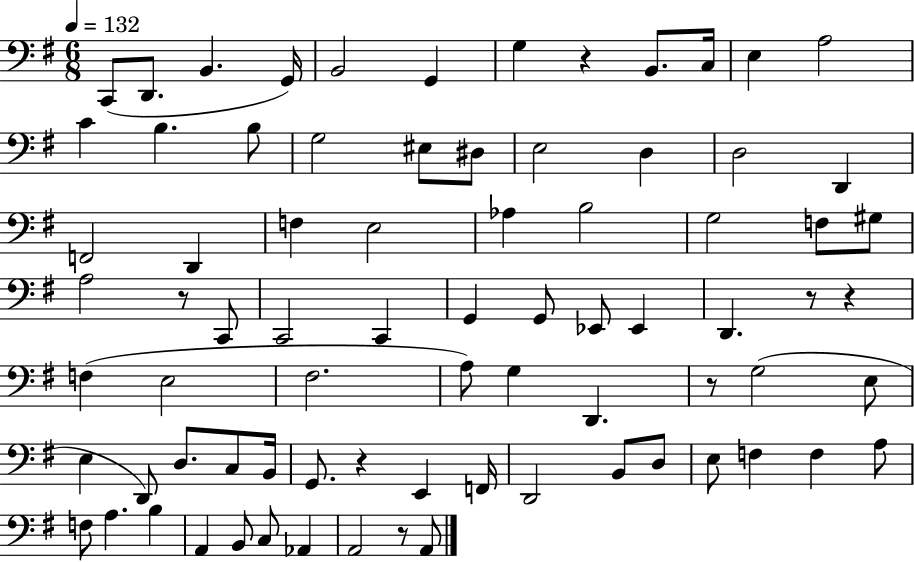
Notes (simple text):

C2/e D2/e. B2/q. G2/s B2/h G2/q G3/q R/q B2/e. C3/s E3/q A3/h C4/q B3/q. B3/e G3/h E#3/e D#3/e E3/h D3/q D3/h D2/q F2/h D2/q F3/q E3/h Ab3/q B3/h G3/h F3/e G#3/e A3/h R/e C2/e C2/h C2/q G2/q G2/e Eb2/e Eb2/q D2/q. R/e R/q F3/q E3/h F#3/h. A3/e G3/q D2/q. R/e G3/h E3/e E3/q D2/e D3/e. C3/e B2/s G2/e. R/q E2/q F2/s D2/h B2/e D3/e E3/e F3/q F3/q A3/e F3/e A3/q. B3/q A2/q B2/e C3/e Ab2/q A2/h R/e A2/e